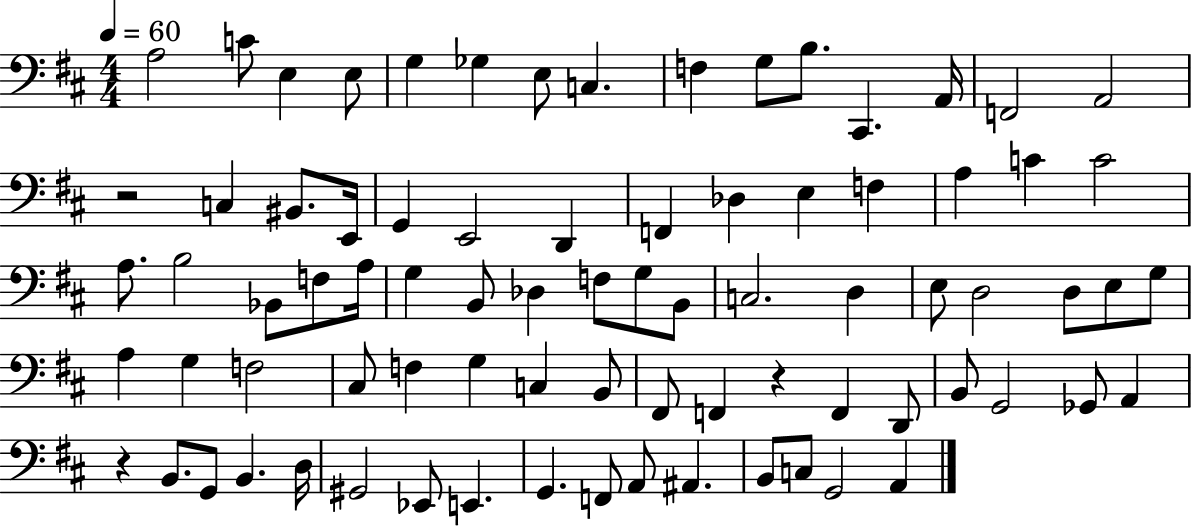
A3/h C4/e E3/q E3/e G3/q Gb3/q E3/e C3/q. F3/q G3/e B3/e. C#2/q. A2/s F2/h A2/h R/h C3/q B#2/e. E2/s G2/q E2/h D2/q F2/q Db3/q E3/q F3/q A3/q C4/q C4/h A3/e. B3/h Bb2/e F3/e A3/s G3/q B2/e Db3/q F3/e G3/e B2/e C3/h. D3/q E3/e D3/h D3/e E3/e G3/e A3/q G3/q F3/h C#3/e F3/q G3/q C3/q B2/e F#2/e F2/q R/q F2/q D2/e B2/e G2/h Gb2/e A2/q R/q B2/e. G2/e B2/q. D3/s G#2/h Eb2/e E2/q. G2/q. F2/e A2/e A#2/q. B2/e C3/e G2/h A2/q